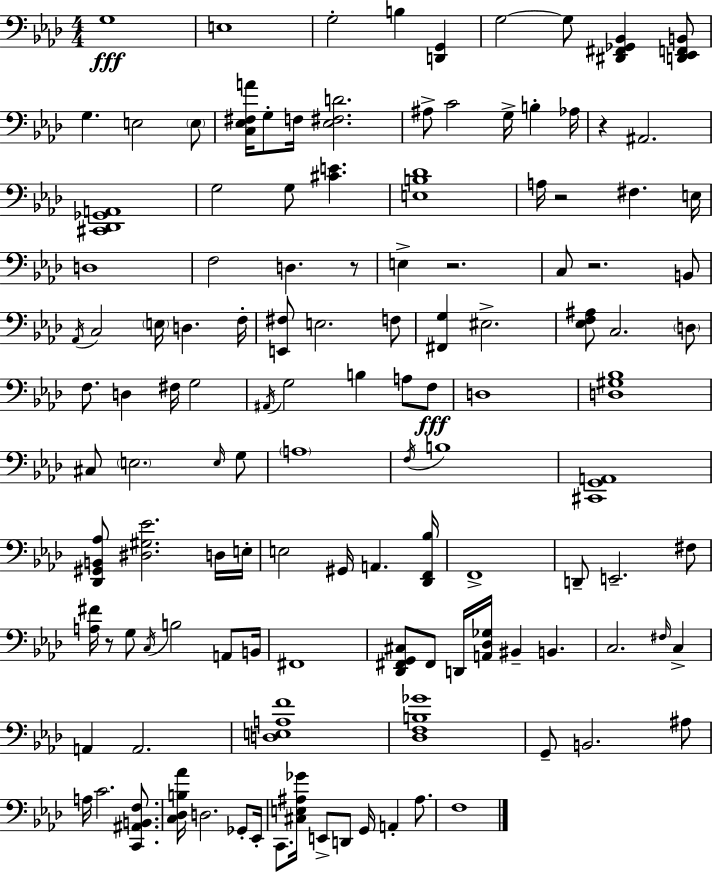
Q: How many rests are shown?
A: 6